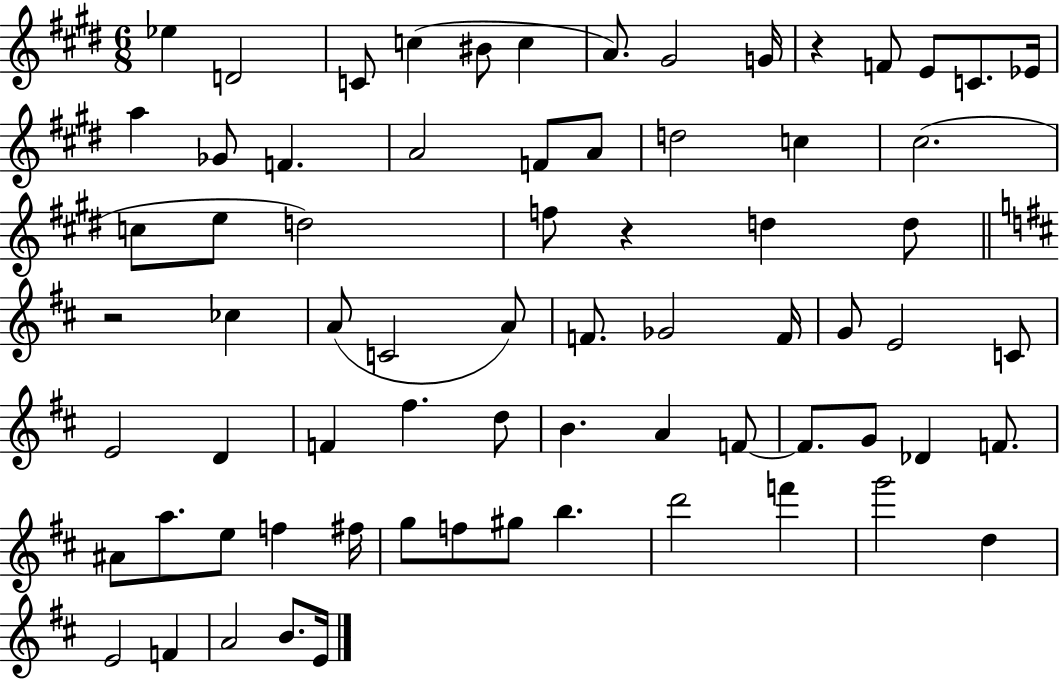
Eb5/q D4/h C4/e C5/q B#4/e C5/q A4/e. G#4/h G4/s R/q F4/e E4/e C4/e. Eb4/s A5/q Gb4/e F4/q. A4/h F4/e A4/e D5/h C5/q C#5/h. C5/e E5/e D5/h F5/e R/q D5/q D5/e R/h Cb5/q A4/e C4/h A4/e F4/e. Gb4/h F4/s G4/e E4/h C4/e E4/h D4/q F4/q F#5/q. D5/e B4/q. A4/q F4/e F4/e. G4/e Db4/q F4/e. A#4/e A5/e. E5/e F5/q F#5/s G5/e F5/e G#5/e B5/q. D6/h F6/q G6/h D5/q E4/h F4/q A4/h B4/e. E4/s